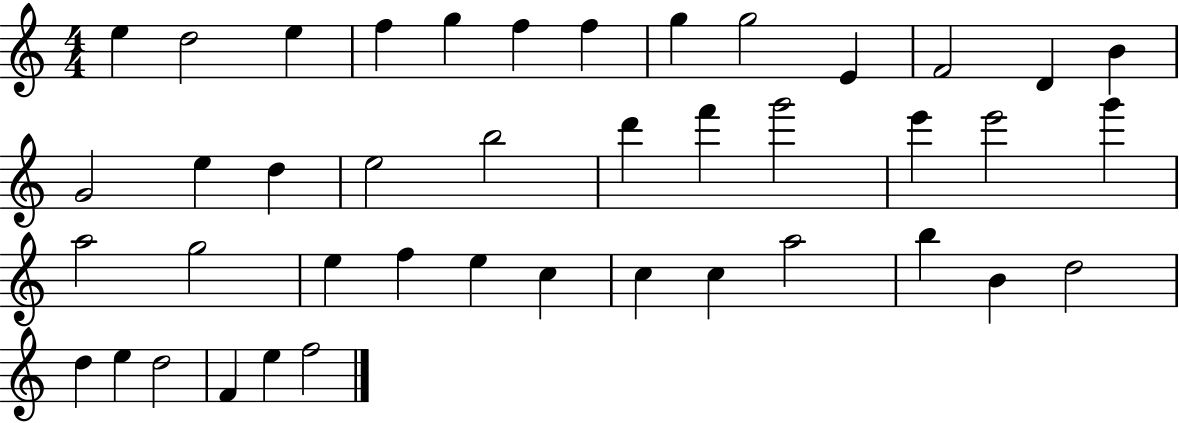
{
  \clef treble
  \numericTimeSignature
  \time 4/4
  \key c \major
  e''4 d''2 e''4 | f''4 g''4 f''4 f''4 | g''4 g''2 e'4 | f'2 d'4 b'4 | \break g'2 e''4 d''4 | e''2 b''2 | d'''4 f'''4 g'''2 | e'''4 e'''2 g'''4 | \break a''2 g''2 | e''4 f''4 e''4 c''4 | c''4 c''4 a''2 | b''4 b'4 d''2 | \break d''4 e''4 d''2 | f'4 e''4 f''2 | \bar "|."
}